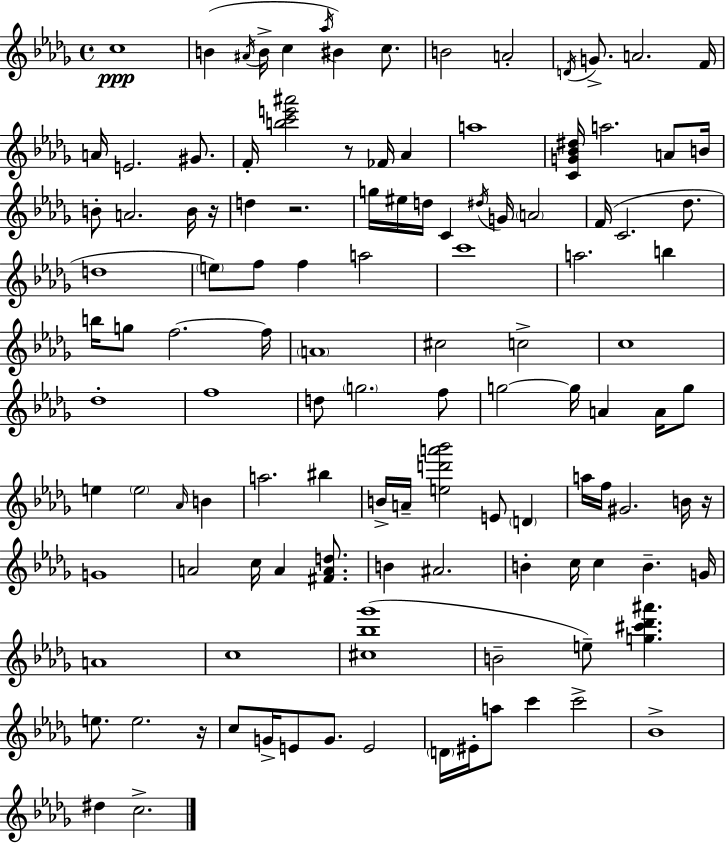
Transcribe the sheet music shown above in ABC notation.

X:1
T:
M:C
L:1/8
K:Bbm
!ppp!c8 | (=B2 {/^A/2} !accent!=B/2 c2 {/_a/2} ^B2) c3/2 | =B4 .=A4 | {/=D/2} !accent!=G3/2 =A6 F/2 |
=A/2 =E6 ^G3/2 | .F/2 [=bc'=e'^a']4 z _F/2 _A2 | =a8 | [C=GB^d]/2 =a6 =A =B/2 |
.=B =A6 =B/2 z/2 | =d2 z6 | =g/2 ^e/2 =d/2 C2 {/^d/2} =G/2 =A4 | (F/2 C6 d3/2 |
=d8 | =e) f f2 =a4 | c'8 | =a6 =b2 |
=b/2 =g f6- f/2 | =A8 | ^c4 !accent!=c4 | c8 |
.d8 | f8 | =d =g6 f | =g4- =g/2 =A2 =A/2 =g |
=e2 =e4 {A/2} =B2 | =a6 ^b2 | !accent!=B/2 !tenuto!=A/2 [=e=d'=a'_b']4 =E =D2 | =a/2 f/2 ^G6 =B/2 z/2 |
=G8 | =A4 c/2 =A2 [^F=A=d]3/2 | =B2 ^A6 | .=B2 c/2 c2 !tenuto!=B3 =G/2 |
=A8 | c8 | ([^cbg']8 | !tenuto!=B4 !tenuto!=e) [=g^c'd'^a']3 |
=e3/2 =e6 z/2 | c !accent!=G/2 =E =G3/2 =E4 | =D/2 .^E/2 =a c'2 !accent!c'4 | !accent!B8 |
^d2 !accent!c6 |]